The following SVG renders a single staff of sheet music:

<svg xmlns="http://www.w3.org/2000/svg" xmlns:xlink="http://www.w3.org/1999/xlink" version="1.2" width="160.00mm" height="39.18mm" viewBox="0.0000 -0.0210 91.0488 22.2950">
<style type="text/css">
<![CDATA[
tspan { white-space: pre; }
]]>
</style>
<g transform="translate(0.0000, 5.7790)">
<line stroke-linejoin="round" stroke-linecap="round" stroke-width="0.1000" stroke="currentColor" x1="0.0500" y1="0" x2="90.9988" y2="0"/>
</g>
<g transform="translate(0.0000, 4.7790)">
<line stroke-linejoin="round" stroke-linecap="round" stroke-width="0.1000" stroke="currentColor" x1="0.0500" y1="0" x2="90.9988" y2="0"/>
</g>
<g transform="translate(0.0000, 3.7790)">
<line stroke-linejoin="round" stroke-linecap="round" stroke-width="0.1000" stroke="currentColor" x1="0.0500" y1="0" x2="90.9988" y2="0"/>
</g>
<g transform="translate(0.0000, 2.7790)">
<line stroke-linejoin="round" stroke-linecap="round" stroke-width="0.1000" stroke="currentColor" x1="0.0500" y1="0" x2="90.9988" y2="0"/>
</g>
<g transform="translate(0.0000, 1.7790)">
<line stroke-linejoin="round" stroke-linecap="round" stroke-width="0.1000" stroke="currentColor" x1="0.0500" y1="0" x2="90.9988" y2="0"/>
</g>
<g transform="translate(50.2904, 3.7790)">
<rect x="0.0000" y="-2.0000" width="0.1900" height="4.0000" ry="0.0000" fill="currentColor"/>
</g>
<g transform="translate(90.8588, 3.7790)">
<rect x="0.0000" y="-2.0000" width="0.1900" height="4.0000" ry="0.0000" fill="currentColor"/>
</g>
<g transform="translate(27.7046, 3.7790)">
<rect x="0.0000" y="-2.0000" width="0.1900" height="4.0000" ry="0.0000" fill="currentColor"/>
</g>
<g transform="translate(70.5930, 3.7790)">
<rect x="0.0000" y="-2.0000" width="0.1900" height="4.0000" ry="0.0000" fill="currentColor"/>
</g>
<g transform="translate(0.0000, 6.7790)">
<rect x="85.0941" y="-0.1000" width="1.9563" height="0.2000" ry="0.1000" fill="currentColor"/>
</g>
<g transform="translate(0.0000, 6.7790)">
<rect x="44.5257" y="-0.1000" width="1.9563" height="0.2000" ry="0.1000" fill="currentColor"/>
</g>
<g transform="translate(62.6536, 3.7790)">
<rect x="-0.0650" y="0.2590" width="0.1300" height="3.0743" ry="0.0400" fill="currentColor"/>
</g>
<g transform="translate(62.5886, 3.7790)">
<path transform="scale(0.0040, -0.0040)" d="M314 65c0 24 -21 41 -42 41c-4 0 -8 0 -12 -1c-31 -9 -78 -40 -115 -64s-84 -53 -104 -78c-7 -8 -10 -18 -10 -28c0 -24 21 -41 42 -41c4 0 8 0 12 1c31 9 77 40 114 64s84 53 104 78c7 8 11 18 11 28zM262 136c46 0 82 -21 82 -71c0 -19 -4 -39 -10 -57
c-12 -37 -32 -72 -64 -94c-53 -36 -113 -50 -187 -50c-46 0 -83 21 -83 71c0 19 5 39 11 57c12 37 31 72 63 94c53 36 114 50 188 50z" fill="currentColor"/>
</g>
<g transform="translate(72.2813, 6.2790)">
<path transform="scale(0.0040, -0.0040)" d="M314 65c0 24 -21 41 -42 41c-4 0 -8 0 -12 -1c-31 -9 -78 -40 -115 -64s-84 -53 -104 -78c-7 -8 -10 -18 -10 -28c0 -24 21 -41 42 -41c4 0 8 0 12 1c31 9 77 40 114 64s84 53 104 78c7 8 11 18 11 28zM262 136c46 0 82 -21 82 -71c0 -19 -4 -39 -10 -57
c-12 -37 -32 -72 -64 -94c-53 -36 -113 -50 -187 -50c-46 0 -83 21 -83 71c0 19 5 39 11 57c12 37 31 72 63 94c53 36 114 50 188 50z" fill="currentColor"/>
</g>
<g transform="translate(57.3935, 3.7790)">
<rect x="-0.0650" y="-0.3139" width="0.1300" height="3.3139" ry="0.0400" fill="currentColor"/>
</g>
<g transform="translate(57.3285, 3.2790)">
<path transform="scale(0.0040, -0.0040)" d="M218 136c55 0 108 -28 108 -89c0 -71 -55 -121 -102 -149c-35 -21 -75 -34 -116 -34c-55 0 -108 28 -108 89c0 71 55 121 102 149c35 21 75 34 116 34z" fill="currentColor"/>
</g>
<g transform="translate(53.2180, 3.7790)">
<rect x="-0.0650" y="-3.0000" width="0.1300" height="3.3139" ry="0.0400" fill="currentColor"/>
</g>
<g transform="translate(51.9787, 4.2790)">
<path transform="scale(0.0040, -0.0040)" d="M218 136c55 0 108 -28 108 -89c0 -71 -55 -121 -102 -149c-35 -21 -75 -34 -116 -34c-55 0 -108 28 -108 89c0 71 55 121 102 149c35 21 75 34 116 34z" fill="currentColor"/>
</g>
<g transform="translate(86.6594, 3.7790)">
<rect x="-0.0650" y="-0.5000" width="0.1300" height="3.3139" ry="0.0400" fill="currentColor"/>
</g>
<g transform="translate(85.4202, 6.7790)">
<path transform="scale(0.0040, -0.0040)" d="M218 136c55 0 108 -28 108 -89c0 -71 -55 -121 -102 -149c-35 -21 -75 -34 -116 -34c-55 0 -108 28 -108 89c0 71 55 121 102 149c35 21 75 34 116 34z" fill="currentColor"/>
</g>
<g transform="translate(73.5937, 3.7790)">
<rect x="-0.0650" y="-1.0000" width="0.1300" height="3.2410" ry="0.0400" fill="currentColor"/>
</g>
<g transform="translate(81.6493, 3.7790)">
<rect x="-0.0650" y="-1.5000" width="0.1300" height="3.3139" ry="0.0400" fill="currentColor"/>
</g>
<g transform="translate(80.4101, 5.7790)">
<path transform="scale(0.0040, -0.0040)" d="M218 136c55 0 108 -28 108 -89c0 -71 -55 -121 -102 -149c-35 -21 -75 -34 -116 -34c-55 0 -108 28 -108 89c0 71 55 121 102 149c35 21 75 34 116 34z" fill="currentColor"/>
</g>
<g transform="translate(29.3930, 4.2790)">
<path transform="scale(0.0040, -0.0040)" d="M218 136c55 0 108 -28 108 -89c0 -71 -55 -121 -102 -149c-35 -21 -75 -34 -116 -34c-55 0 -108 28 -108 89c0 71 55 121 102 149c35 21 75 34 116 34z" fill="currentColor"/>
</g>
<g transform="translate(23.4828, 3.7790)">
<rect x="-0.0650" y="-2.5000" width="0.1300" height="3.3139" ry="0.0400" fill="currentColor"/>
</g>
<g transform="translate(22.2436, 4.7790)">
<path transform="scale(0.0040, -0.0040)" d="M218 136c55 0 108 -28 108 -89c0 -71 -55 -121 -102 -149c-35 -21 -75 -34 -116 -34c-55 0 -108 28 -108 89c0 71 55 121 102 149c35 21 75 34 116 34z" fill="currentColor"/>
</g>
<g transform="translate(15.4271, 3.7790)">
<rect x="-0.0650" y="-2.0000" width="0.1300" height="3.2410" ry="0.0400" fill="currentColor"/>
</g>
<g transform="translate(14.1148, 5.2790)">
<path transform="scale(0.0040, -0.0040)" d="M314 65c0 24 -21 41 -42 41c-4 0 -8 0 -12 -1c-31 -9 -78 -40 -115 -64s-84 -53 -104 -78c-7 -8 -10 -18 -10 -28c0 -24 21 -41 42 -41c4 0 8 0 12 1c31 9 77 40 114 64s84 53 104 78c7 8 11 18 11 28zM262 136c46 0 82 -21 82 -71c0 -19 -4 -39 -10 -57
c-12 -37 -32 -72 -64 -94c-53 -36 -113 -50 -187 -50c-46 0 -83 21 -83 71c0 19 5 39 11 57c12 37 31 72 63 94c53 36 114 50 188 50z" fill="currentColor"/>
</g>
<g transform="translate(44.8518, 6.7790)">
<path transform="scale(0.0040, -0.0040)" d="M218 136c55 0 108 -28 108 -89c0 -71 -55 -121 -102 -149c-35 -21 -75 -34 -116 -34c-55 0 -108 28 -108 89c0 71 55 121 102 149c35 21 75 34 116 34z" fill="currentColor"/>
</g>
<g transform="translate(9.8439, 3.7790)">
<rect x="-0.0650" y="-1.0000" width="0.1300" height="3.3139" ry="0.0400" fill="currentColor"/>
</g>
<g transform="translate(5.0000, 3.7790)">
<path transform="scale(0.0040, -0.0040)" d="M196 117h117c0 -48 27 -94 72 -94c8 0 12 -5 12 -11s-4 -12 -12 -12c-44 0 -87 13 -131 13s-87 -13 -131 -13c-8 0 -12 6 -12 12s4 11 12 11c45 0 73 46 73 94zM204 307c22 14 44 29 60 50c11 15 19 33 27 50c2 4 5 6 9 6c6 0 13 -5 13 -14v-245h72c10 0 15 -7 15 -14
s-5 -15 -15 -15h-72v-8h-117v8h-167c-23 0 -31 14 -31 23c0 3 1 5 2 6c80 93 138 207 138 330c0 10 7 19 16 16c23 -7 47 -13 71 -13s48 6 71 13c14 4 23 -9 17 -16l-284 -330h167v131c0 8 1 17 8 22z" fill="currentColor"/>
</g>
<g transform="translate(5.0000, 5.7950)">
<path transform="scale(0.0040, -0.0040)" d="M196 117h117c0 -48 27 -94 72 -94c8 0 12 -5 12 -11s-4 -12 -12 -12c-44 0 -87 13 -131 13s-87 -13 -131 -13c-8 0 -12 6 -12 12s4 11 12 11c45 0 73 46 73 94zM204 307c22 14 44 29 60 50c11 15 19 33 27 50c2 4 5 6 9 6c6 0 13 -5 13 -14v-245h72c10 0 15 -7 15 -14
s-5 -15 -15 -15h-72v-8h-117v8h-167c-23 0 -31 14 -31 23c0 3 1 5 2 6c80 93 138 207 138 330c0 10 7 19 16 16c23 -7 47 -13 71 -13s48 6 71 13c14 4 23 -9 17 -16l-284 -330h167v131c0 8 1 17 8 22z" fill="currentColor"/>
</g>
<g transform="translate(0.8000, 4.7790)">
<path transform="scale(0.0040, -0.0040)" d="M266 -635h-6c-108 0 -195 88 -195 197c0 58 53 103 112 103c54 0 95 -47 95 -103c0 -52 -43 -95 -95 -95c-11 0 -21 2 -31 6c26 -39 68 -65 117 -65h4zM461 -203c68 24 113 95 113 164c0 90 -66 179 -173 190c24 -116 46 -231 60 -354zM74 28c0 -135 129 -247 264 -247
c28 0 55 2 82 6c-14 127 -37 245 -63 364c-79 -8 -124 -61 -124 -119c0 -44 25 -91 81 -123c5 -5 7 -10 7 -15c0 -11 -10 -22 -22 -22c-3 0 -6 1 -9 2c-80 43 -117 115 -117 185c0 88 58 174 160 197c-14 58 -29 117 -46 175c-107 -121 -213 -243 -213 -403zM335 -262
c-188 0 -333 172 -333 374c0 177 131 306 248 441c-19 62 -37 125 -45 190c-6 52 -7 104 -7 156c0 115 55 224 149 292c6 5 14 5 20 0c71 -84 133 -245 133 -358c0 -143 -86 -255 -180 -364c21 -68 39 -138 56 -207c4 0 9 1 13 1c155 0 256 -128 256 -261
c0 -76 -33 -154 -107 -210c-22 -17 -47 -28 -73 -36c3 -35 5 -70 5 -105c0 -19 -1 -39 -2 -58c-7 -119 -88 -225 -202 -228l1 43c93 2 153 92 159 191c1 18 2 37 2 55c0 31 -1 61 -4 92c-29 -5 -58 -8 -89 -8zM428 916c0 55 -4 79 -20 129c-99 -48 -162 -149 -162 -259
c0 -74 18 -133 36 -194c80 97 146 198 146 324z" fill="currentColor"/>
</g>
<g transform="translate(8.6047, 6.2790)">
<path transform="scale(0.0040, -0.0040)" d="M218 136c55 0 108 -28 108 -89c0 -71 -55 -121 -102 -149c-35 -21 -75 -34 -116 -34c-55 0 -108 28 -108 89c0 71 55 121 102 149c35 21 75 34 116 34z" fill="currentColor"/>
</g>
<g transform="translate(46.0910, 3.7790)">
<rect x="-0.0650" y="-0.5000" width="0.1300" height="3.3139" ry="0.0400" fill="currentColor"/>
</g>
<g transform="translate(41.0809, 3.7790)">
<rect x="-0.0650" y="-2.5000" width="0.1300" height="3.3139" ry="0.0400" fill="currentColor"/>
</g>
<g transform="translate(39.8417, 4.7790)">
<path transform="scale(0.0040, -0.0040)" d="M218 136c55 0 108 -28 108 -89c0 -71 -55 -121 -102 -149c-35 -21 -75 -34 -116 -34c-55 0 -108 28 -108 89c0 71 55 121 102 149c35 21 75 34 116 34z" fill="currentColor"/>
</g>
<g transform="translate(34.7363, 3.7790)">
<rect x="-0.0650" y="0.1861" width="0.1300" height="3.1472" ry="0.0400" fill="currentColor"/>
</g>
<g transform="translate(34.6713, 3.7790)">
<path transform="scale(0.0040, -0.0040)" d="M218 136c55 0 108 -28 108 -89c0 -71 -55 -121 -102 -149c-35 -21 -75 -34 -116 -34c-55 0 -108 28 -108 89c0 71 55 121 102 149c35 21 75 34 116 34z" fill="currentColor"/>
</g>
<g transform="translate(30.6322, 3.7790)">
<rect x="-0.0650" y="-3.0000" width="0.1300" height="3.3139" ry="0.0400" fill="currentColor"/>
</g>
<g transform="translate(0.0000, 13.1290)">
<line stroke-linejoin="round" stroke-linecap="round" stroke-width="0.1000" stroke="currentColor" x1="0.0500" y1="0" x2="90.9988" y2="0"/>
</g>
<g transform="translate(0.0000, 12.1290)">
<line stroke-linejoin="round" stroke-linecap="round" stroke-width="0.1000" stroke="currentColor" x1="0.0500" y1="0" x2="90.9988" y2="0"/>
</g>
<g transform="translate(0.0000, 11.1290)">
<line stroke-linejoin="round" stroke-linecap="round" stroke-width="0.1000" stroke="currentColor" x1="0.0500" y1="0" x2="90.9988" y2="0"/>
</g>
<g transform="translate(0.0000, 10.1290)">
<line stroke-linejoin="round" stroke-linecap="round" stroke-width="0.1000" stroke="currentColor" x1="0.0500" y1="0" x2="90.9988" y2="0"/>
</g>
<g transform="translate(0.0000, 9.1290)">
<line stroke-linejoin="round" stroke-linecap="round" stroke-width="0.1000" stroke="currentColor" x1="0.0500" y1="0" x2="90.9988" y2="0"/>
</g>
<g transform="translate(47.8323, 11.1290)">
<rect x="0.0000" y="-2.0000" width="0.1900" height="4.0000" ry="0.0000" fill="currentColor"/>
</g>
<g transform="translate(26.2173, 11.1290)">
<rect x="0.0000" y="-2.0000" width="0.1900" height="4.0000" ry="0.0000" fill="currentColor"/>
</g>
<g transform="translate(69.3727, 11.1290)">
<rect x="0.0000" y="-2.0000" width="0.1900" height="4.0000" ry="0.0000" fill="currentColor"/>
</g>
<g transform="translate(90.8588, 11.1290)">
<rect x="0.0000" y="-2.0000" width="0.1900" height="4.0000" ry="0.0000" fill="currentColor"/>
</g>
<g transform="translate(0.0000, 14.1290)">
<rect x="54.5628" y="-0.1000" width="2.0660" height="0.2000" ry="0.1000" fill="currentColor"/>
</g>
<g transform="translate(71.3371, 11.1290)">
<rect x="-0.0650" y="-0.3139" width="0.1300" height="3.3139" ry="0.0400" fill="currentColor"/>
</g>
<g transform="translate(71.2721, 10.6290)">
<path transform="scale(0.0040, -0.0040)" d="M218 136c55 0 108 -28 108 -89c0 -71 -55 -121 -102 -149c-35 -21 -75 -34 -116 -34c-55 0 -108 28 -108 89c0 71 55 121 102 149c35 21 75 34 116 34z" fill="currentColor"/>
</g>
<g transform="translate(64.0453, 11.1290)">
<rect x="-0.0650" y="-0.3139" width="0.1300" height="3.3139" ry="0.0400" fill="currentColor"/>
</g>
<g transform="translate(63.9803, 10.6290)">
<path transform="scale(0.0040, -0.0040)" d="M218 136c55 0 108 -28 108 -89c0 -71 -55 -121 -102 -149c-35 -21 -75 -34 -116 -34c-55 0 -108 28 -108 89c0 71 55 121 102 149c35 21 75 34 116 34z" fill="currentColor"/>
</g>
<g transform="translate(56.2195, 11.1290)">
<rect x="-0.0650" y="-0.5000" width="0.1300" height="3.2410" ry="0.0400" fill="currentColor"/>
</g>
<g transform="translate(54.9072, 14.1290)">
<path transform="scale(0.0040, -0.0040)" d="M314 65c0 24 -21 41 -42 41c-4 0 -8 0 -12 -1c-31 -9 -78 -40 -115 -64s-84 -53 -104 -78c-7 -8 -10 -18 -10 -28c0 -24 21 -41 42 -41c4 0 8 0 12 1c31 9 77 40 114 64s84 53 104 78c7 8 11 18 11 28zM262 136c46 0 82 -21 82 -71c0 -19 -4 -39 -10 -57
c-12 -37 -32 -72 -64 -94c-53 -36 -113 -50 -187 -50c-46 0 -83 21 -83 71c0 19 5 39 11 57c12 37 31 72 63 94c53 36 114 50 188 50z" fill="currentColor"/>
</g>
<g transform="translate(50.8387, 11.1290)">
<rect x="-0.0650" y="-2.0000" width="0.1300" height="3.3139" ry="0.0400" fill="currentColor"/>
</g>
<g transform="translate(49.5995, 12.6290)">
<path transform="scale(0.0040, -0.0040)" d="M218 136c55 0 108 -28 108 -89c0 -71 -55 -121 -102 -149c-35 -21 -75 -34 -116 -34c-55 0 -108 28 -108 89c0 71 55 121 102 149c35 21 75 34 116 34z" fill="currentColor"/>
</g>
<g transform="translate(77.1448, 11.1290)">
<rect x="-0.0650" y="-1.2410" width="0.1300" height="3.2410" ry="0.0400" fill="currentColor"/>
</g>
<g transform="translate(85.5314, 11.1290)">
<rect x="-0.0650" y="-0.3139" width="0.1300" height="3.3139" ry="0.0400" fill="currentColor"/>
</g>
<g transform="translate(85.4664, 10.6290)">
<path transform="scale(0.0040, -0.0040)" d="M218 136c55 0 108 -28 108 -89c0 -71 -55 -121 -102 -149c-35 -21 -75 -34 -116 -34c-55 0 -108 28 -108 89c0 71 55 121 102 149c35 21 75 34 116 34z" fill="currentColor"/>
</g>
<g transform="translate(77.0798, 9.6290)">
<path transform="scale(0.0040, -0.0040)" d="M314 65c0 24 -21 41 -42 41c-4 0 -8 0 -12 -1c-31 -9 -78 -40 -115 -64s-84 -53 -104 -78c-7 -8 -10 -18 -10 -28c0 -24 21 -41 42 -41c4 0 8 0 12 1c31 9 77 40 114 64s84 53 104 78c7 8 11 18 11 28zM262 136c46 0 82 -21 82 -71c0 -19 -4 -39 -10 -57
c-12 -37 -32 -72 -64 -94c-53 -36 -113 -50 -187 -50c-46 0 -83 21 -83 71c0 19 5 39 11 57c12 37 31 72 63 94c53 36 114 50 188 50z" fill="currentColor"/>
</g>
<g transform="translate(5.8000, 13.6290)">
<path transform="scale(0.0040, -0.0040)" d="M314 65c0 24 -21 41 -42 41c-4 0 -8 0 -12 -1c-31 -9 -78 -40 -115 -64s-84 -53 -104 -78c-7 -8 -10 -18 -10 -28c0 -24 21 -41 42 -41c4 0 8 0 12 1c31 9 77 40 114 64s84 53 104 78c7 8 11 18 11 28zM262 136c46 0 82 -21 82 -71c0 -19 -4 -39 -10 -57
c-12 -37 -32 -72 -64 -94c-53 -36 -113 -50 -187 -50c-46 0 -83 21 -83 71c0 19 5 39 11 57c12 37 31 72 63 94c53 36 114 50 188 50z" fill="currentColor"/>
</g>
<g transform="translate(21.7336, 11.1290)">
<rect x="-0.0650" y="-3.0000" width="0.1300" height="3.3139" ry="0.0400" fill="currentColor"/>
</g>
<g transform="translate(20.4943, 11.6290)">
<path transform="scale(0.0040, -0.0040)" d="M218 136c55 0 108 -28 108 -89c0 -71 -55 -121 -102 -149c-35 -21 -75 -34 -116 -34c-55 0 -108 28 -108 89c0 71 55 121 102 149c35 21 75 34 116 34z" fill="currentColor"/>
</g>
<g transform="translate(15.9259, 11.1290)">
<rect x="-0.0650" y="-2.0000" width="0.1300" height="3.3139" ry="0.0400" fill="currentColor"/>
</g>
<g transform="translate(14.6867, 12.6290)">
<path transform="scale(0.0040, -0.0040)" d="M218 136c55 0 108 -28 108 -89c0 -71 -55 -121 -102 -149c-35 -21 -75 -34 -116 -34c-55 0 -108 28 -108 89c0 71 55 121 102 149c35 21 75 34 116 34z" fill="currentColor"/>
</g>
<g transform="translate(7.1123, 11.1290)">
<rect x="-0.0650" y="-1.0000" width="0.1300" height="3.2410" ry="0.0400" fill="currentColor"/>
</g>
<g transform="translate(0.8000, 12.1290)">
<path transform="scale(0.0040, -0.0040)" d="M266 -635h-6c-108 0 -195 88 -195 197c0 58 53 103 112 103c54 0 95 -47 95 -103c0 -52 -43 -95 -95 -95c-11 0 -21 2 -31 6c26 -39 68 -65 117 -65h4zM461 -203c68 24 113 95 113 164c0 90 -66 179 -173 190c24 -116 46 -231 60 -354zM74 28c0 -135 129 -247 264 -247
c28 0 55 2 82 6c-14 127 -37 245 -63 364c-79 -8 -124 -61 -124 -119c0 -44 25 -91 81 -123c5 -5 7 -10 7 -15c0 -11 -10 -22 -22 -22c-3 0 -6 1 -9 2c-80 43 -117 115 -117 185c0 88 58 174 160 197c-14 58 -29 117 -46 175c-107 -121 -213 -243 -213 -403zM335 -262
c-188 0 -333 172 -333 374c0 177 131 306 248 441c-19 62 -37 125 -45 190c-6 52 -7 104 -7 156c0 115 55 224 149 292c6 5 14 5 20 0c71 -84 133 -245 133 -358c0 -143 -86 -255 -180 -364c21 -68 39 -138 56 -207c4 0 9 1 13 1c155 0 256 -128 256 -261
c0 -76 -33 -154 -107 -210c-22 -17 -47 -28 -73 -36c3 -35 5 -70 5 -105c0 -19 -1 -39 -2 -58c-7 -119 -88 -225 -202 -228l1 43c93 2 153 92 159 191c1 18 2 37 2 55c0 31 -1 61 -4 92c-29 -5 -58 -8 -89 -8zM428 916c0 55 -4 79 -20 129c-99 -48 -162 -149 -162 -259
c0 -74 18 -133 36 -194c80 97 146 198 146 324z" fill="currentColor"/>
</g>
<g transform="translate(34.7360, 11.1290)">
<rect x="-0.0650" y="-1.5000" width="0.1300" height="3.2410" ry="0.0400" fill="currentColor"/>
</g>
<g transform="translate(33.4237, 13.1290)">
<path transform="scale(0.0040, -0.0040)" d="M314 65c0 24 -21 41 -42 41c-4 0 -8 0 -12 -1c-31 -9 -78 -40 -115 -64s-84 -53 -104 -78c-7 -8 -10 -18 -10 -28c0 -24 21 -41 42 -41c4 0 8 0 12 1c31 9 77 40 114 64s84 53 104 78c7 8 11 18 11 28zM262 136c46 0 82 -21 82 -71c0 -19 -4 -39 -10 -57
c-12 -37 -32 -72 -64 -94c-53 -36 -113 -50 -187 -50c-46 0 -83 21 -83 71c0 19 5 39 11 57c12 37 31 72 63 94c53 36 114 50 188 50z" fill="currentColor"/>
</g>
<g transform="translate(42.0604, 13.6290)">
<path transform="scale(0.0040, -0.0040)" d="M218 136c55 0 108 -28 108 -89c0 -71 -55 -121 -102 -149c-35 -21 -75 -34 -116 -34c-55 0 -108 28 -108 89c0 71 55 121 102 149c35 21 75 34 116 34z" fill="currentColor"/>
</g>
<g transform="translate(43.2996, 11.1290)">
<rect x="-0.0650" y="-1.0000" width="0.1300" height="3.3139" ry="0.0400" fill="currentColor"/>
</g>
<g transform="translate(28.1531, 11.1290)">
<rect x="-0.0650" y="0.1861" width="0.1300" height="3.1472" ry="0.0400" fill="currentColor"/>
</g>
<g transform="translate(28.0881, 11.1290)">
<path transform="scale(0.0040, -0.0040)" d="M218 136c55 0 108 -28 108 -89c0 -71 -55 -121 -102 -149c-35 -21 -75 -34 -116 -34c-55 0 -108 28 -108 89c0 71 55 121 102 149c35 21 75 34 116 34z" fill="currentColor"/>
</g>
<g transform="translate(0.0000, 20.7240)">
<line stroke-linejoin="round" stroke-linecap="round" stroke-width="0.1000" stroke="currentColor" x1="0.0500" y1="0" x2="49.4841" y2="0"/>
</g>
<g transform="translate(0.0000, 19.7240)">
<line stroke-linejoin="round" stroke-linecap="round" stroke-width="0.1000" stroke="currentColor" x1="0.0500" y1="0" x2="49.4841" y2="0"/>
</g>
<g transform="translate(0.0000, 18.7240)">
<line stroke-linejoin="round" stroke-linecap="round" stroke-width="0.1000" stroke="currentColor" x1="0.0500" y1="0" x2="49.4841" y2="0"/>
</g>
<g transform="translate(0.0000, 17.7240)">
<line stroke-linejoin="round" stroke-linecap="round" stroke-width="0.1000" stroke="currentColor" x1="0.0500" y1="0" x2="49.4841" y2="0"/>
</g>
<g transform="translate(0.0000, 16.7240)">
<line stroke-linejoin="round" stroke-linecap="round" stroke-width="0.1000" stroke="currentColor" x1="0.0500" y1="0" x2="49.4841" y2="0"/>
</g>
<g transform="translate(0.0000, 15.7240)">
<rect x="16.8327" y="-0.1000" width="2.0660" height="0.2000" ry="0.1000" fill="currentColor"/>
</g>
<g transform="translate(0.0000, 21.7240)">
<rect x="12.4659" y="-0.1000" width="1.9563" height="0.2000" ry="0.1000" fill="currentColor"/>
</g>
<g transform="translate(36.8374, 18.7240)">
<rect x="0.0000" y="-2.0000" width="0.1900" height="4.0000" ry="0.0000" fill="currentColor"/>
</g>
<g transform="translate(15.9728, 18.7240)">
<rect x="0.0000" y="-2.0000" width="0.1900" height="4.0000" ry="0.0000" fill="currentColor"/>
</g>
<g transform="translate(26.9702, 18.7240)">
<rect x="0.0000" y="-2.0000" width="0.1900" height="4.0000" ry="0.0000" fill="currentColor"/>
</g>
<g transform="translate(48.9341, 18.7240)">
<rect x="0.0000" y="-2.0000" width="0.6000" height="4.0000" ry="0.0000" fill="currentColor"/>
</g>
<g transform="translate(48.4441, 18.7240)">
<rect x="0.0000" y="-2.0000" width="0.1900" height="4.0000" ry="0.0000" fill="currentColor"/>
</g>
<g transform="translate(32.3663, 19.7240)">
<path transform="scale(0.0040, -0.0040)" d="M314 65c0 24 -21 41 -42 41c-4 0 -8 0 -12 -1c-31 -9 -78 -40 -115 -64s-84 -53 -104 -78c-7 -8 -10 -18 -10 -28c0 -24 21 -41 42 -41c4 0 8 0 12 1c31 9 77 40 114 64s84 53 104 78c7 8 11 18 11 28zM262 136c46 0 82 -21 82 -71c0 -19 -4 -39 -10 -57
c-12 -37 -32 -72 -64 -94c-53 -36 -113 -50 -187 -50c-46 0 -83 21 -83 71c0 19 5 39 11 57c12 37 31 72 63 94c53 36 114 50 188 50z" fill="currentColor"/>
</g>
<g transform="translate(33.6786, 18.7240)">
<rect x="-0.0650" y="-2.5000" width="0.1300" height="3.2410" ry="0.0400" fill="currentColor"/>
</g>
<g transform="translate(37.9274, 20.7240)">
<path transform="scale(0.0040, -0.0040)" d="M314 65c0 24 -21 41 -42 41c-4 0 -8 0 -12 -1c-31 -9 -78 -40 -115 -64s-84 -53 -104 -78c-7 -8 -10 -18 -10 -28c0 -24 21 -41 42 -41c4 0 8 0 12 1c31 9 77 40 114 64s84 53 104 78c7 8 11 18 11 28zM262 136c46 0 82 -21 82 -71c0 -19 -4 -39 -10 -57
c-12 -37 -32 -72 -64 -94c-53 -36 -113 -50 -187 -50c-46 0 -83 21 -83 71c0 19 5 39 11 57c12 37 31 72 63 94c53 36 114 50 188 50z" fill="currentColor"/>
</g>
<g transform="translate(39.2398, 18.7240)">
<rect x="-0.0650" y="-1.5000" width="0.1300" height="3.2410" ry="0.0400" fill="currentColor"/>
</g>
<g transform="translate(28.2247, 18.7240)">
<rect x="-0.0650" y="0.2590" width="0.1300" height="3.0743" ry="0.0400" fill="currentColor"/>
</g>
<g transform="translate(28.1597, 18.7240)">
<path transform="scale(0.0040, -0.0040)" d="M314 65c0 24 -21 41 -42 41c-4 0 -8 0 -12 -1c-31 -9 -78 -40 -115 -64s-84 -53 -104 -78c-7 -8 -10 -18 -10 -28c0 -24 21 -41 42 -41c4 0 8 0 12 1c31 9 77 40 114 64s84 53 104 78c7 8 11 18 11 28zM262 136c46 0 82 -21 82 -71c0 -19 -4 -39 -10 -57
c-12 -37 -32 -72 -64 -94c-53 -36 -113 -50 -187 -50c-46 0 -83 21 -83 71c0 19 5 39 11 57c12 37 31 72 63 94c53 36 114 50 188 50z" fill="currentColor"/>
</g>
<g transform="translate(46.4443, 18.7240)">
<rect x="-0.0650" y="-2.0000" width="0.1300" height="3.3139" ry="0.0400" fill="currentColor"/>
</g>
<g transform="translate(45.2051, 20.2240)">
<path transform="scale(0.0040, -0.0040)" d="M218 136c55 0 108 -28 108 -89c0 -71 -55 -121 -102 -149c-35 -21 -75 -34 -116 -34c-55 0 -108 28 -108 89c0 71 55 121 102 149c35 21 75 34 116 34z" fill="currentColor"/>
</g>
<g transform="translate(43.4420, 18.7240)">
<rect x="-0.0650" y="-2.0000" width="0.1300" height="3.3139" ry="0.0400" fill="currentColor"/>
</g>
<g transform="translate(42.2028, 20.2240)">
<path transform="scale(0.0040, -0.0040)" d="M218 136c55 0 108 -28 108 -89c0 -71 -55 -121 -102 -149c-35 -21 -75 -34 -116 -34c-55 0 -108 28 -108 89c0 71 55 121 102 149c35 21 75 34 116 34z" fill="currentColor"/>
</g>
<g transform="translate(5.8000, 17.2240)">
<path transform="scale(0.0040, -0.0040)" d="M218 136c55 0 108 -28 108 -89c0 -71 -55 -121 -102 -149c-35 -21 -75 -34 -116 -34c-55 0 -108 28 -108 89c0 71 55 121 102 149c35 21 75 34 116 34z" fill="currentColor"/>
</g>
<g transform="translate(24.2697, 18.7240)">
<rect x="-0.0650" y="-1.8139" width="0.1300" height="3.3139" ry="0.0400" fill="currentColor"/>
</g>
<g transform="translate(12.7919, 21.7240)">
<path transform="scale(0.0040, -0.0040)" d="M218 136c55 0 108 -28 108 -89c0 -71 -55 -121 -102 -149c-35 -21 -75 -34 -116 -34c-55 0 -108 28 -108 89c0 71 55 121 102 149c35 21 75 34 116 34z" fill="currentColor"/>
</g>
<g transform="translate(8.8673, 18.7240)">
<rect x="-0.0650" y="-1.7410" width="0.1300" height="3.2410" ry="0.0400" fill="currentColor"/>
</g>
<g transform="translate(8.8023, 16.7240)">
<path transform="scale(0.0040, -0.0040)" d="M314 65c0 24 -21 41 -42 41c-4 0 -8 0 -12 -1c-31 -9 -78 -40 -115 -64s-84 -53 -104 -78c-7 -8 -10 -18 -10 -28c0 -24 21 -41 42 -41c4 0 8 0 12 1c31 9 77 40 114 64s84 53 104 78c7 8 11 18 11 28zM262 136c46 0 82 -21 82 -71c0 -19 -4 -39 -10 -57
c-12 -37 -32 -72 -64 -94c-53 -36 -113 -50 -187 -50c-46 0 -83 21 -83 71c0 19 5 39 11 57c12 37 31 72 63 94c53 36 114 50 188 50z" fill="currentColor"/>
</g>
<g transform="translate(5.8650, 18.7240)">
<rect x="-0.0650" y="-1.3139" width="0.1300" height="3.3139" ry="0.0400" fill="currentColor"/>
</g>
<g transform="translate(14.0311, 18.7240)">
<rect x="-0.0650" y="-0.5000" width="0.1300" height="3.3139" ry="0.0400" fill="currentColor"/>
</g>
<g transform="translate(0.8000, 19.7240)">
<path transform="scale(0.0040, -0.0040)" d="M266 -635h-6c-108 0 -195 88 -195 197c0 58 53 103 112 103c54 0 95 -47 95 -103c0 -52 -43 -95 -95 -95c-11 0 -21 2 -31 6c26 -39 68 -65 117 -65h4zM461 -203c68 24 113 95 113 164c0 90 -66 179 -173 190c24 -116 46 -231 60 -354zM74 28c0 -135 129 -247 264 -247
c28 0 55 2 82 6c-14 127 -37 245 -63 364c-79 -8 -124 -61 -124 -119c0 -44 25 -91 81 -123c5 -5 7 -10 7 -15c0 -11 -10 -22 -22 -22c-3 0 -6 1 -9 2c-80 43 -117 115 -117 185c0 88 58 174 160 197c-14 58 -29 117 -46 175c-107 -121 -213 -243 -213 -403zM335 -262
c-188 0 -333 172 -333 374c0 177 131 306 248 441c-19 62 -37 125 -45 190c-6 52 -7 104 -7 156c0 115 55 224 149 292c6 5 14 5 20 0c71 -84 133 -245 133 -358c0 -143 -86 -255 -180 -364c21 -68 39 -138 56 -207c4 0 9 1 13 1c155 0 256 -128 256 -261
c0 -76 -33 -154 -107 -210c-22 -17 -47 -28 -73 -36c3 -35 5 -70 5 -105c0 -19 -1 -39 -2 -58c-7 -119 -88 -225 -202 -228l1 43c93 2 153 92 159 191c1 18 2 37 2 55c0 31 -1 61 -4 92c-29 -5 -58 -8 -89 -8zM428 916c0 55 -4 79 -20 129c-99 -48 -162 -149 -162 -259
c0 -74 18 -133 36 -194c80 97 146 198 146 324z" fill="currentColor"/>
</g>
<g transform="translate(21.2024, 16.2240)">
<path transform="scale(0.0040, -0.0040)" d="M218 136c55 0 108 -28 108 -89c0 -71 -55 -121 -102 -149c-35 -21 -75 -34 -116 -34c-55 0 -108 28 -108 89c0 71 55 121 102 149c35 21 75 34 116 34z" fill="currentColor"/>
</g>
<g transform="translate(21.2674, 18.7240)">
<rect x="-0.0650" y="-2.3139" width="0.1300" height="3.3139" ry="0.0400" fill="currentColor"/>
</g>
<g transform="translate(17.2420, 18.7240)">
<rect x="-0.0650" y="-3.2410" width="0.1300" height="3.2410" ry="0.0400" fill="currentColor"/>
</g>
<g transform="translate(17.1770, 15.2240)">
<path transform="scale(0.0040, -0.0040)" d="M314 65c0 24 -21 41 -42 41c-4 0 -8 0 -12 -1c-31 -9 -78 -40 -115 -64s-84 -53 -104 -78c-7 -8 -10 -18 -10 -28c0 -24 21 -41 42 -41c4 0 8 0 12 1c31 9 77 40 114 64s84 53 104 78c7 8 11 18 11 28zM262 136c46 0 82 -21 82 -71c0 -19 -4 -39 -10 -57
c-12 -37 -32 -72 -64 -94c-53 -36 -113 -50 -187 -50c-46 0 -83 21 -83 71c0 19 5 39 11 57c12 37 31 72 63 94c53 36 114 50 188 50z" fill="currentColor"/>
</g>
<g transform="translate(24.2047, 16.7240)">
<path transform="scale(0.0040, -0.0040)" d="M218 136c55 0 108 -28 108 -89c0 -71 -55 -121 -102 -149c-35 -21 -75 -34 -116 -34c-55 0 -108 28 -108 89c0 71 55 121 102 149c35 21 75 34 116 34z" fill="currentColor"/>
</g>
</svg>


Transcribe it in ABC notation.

X:1
T:
M:4/4
L:1/8
K:C
D2 F4 G2 | A2 B2 G2 C2 | A2 c2 B4 | D4 E2 C2 |
D4 F2 A2 | B2 E4 D2 | F2 C4 c2 | c2 e4 c2 |
e2 f4 C2 | b4 g2 f2 | B4 G4 | E4 F2 F2 |]